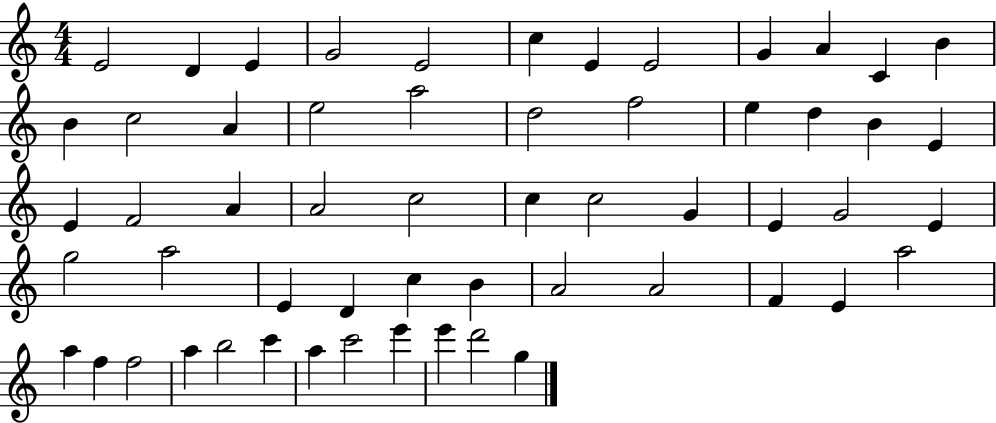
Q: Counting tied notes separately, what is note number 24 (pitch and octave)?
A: E4